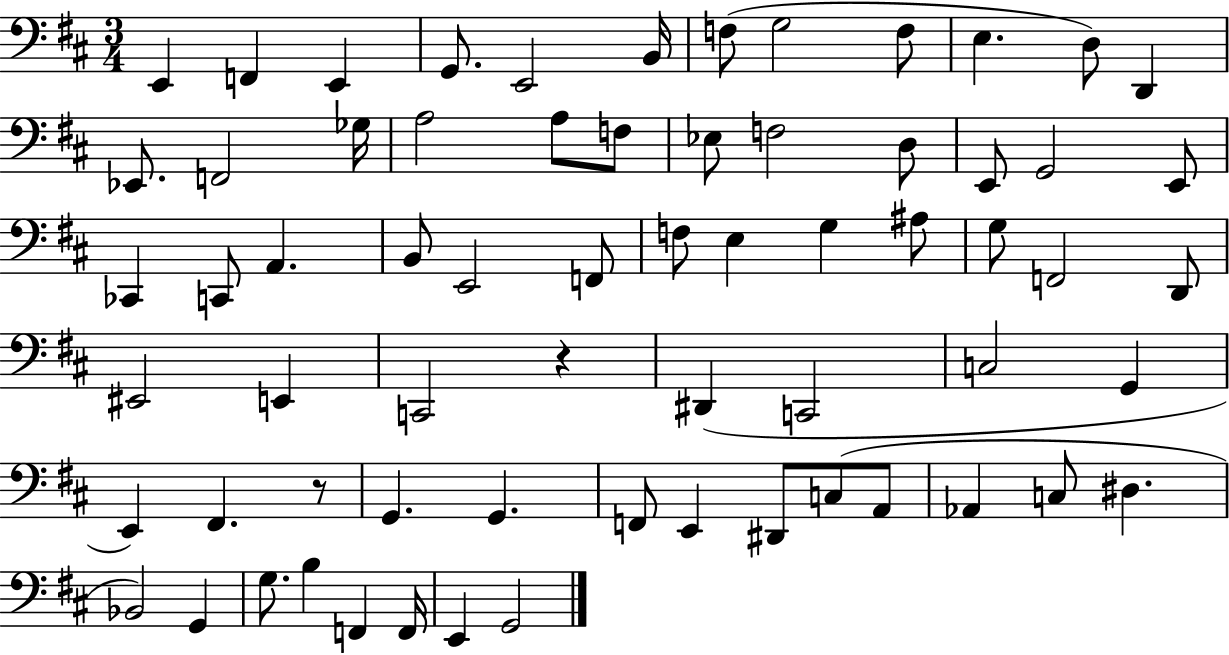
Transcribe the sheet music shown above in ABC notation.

X:1
T:
M:3/4
L:1/8
K:D clef=bass
E,,2 =F,,2 E,,2 | G,,3/2 E,,4 B,,/2 | (=F, G,4 =F, | E,3 D,) D,,2 |
_E,,3/2 =F,,4 _G,/2 | A,4 A, =F, | _E, =F,4 D, | E,, G,,4 E,, |
_C,,2 =C,, A,,3 | B,, E,,4 =F,, | =F, E,2 G,2 ^A, | G, =F,,4 D,, |
^E,,4 =E,,2 | =C,,4 z2 | (^D,,2 =C,,4 | =C,4 G,,2 |
E,,2) F,,3 z | G,,3 G,,3 | =F,, E,,2 ^D,, (=C, A,, | _A,,2 =C, ^D,3 |
_B,,4) G,,2 | G,3/2 B,2 =F,,2 =F,,/2 | E,,2 G,,4 |]